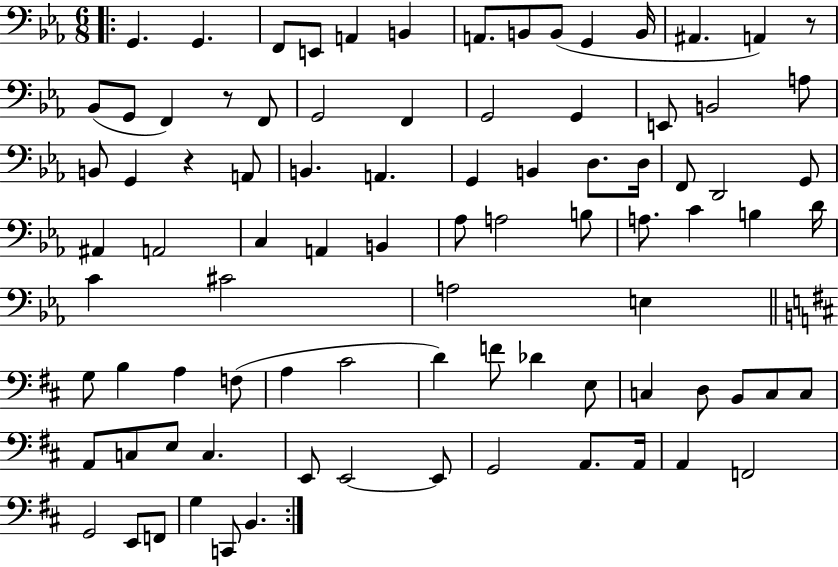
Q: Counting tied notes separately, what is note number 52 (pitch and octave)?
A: E3